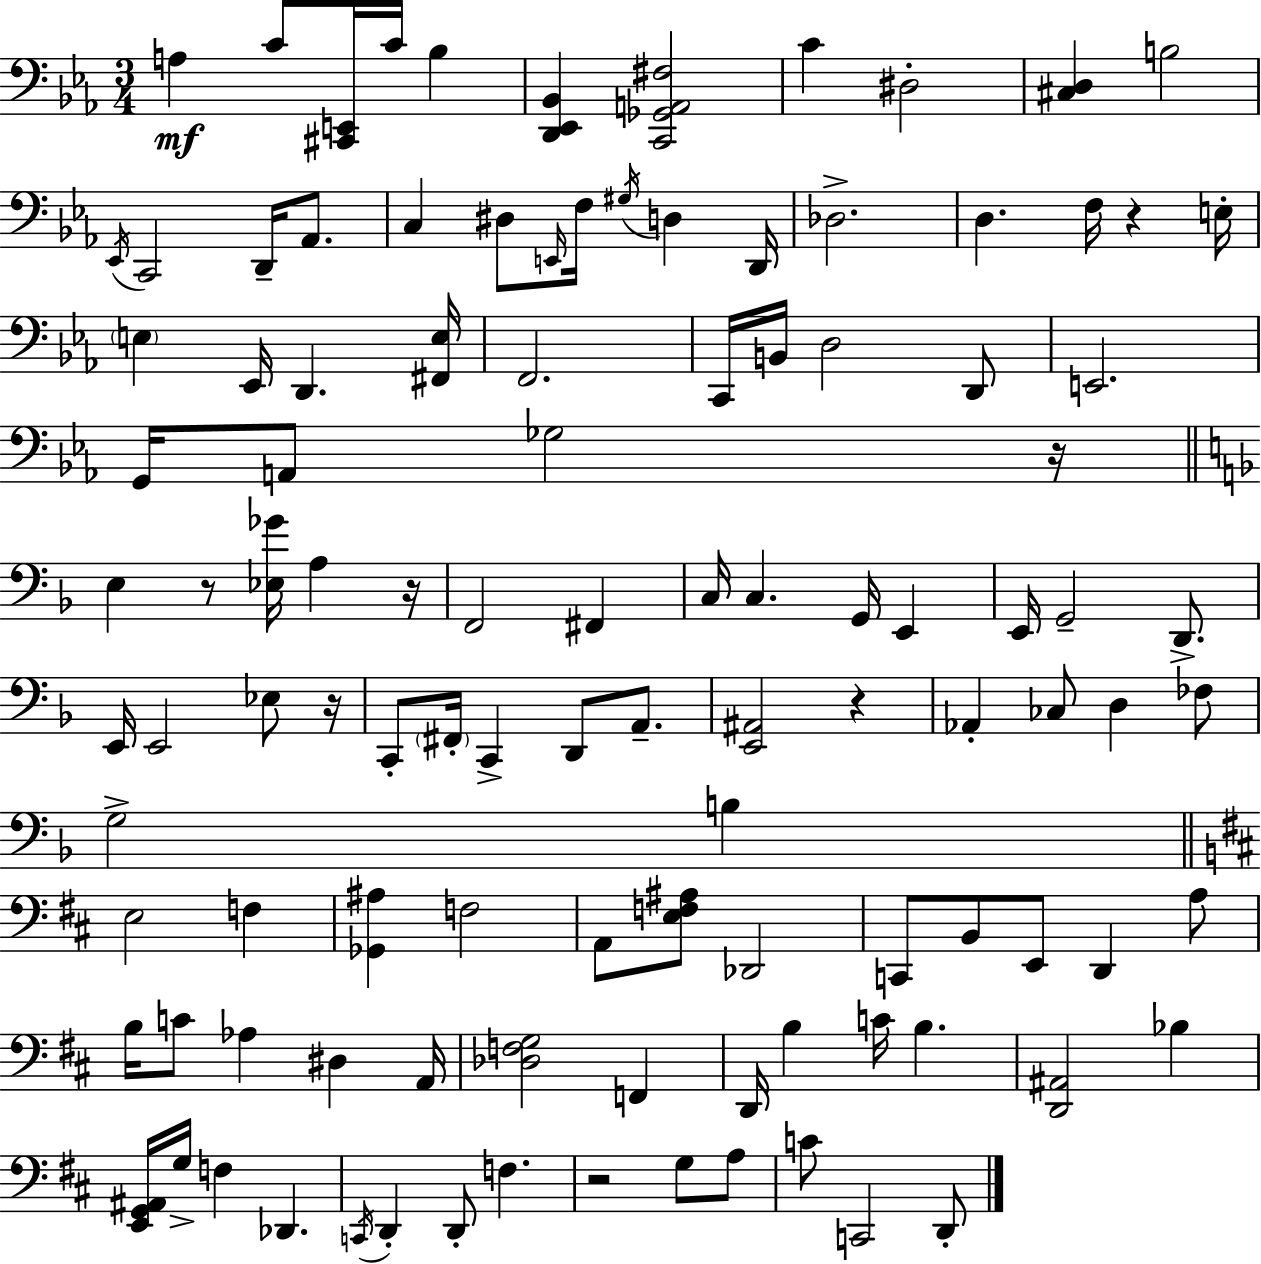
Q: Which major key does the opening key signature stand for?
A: Eb major